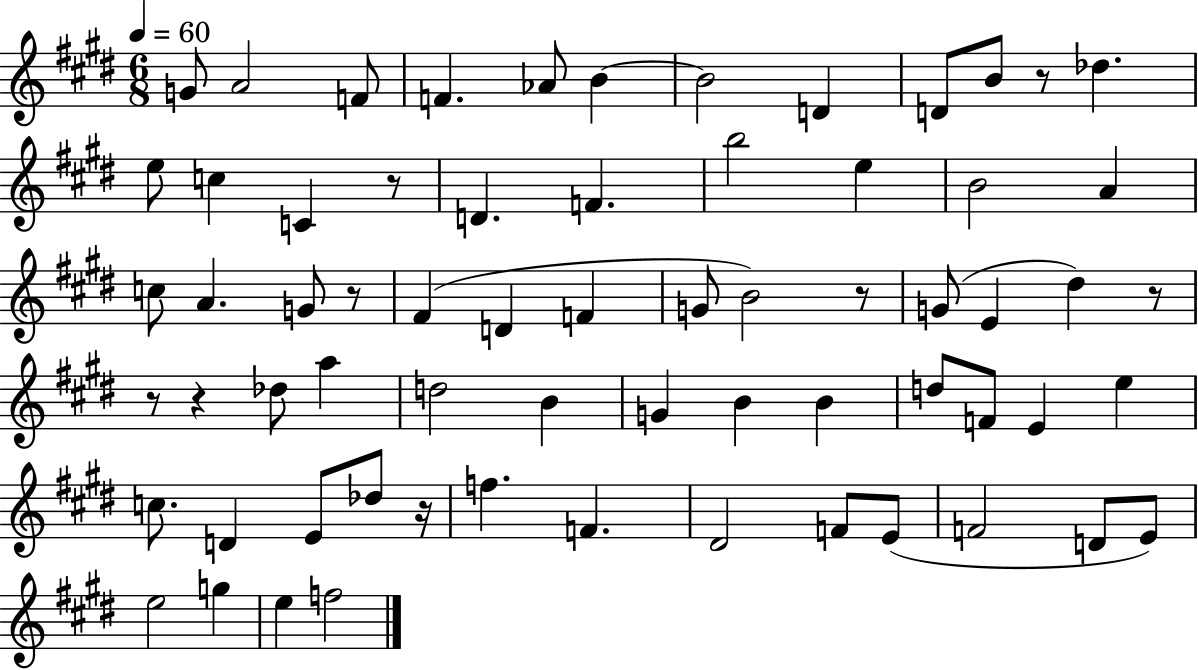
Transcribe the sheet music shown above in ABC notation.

X:1
T:
M:6/8
L:1/8
Q:1/4=60
K:E
=G A4 =F | =F3 _A B2- | B4 =D2 | =D B z _d3 |
e =c2 =C2 z | =D3 =F3 | b4 e2 | B4 A2 |
=c A3 =G z | (F2 =D2 =F2 | =G B4) z | (=G E2 d2) z |
z z2 _d a2 | =d4 B2 | =G2 B2 B2 | =d =F E2 e2 |
=c3/2 =D2 E _d z/2 | =f3 =F3 | D4 =F (E | =F4 =D E) |
e4 =g2 | e2 =f4 |]